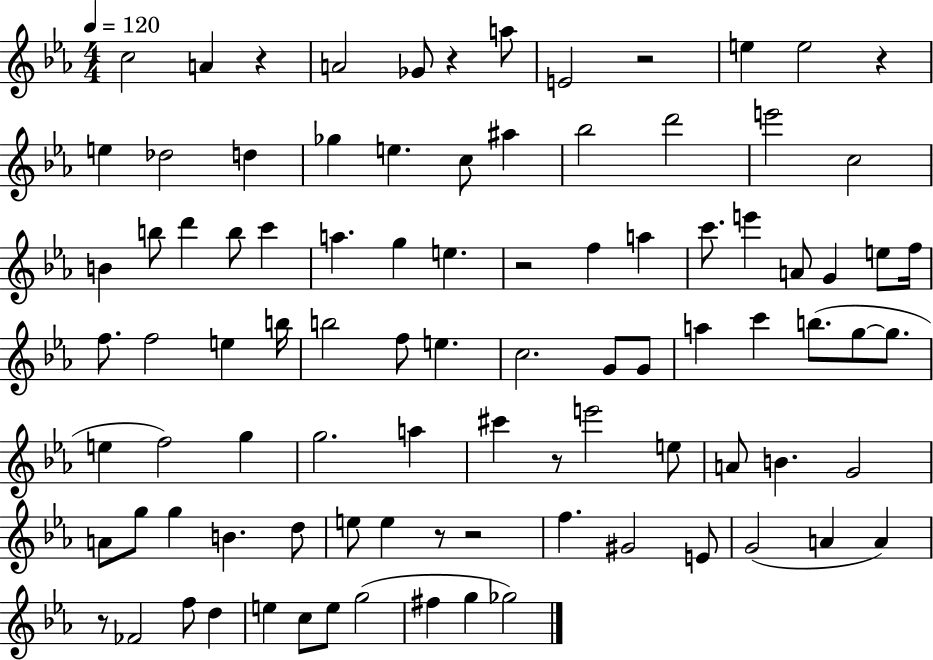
C5/h A4/q R/q A4/h Gb4/e R/q A5/e E4/h R/h E5/q E5/h R/q E5/q Db5/h D5/q Gb5/q E5/q. C5/e A#5/q Bb5/h D6/h E6/h C5/h B4/q B5/e D6/q B5/e C6/q A5/q. G5/q E5/q. R/h F5/q A5/q C6/e. E6/q A4/e G4/q E5/e F5/s F5/e. F5/h E5/q B5/s B5/h F5/e E5/q. C5/h. G4/e G4/e A5/q C6/q B5/e. G5/e G5/e. E5/q F5/h G5/q G5/h. A5/q C#6/q R/e E6/h E5/e A4/e B4/q. G4/h A4/e G5/e G5/q B4/q. D5/e E5/e E5/q R/e R/h F5/q. G#4/h E4/e G4/h A4/q A4/q R/e Fb4/h F5/e D5/q E5/q C5/e E5/e G5/h F#5/q G5/q Gb5/h